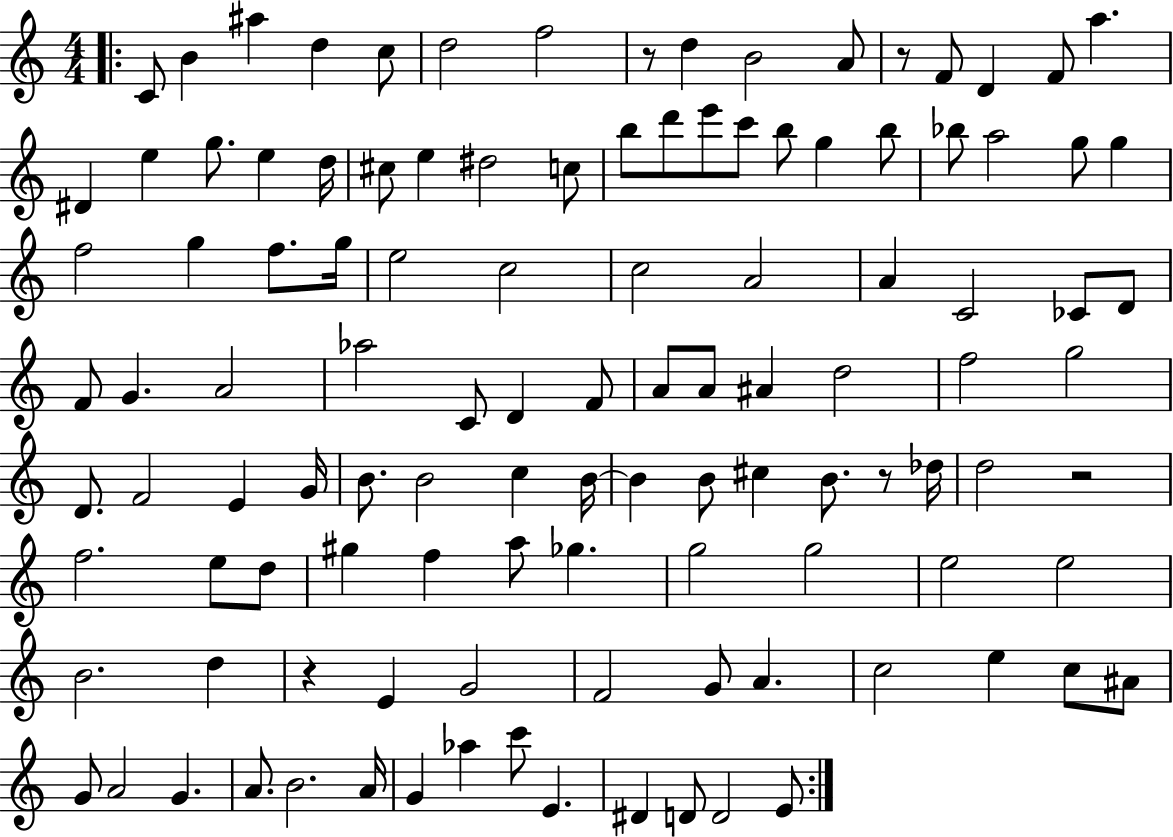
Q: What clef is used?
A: treble